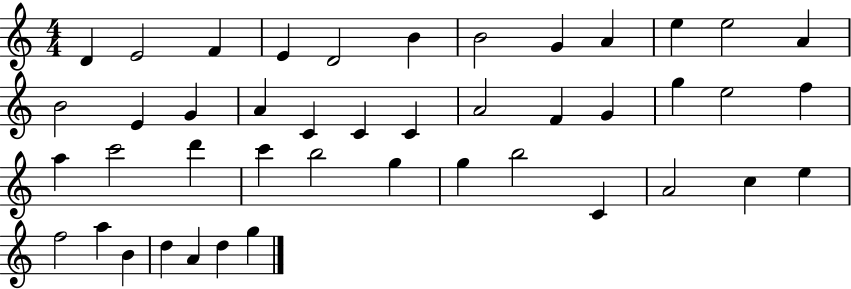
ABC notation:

X:1
T:
M:4/4
L:1/8
K:C
D2 E4 F2 | E2 D4 B2 | B4 G2 A2 | e2 e4 A2 |
B4 E2 G2 | A2 C2 C2 C2 | A4 F2 G2 | g2 e4 f2 |
a2 c'4 d'2 | c'2 b4 g2 | g2 b4 C2 | A4 c2 e2 |
f4 a2 B2 | d2 A2 d2 g2 |]